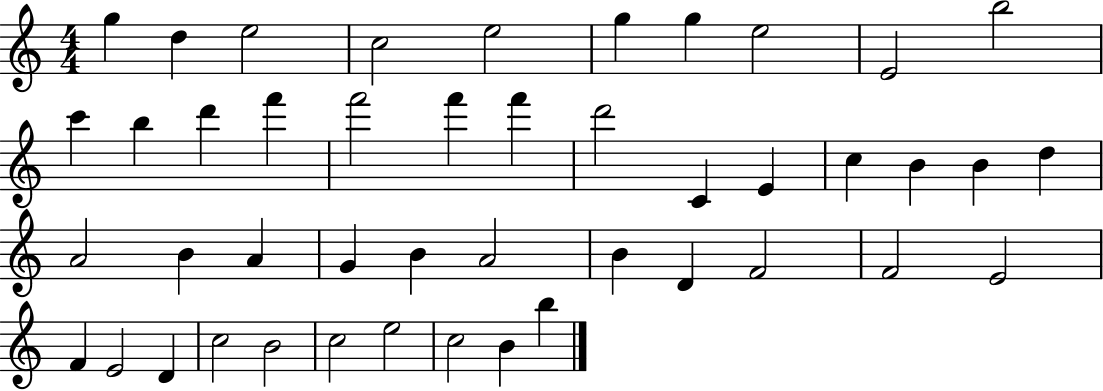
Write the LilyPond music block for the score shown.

{
  \clef treble
  \numericTimeSignature
  \time 4/4
  \key c \major
  g''4 d''4 e''2 | c''2 e''2 | g''4 g''4 e''2 | e'2 b''2 | \break c'''4 b''4 d'''4 f'''4 | f'''2 f'''4 f'''4 | d'''2 c'4 e'4 | c''4 b'4 b'4 d''4 | \break a'2 b'4 a'4 | g'4 b'4 a'2 | b'4 d'4 f'2 | f'2 e'2 | \break f'4 e'2 d'4 | c''2 b'2 | c''2 e''2 | c''2 b'4 b''4 | \break \bar "|."
}